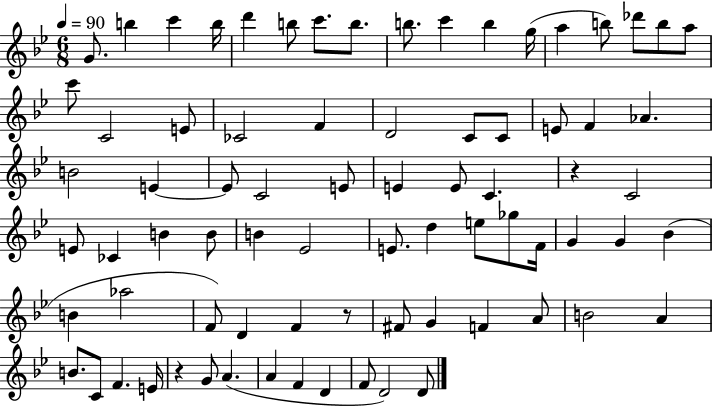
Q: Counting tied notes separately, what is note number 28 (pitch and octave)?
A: Ab4